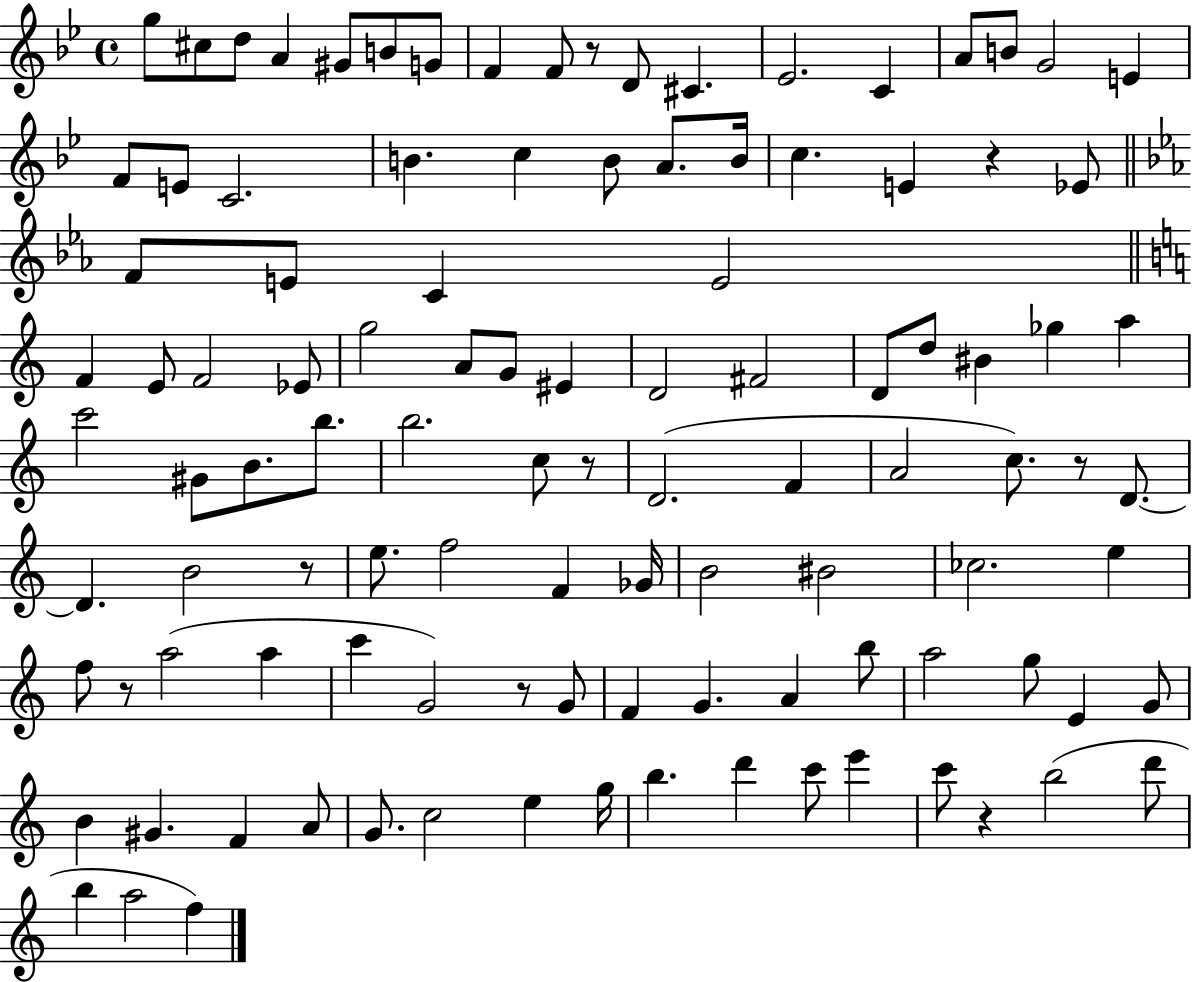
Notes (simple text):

G5/e C#5/e D5/e A4/q G#4/e B4/e G4/e F4/q F4/e R/e D4/e C#4/q. Eb4/h. C4/q A4/e B4/e G4/h E4/q F4/e E4/e C4/h. B4/q. C5/q B4/e A4/e. B4/s C5/q. E4/q R/q Eb4/e F4/e E4/e C4/q E4/h F4/q E4/e F4/h Eb4/e G5/h A4/e G4/e E#4/q D4/h F#4/h D4/e D5/e B#4/q Gb5/q A5/q C6/h G#4/e B4/e. B5/e. B5/h. C5/e R/e D4/h. F4/q A4/h C5/e. R/e D4/e. D4/q. B4/h R/e E5/e. F5/h F4/q Gb4/s B4/h B#4/h Cb5/h. E5/q F5/e R/e A5/h A5/q C6/q G4/h R/e G4/e F4/q G4/q. A4/q B5/e A5/h G5/e E4/q G4/e B4/q G#4/q. F4/q A4/e G4/e. C5/h E5/q G5/s B5/q. D6/q C6/e E6/q C6/e R/q B5/h D6/e B5/q A5/h F5/q